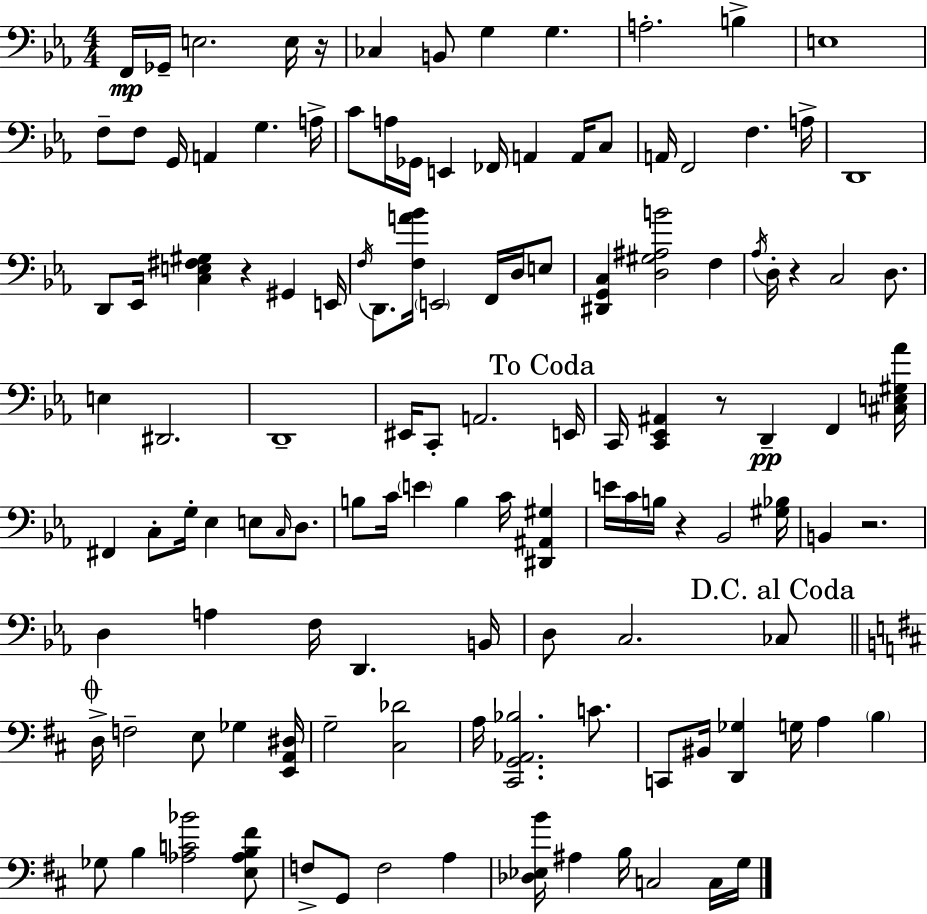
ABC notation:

X:1
T:
M:4/4
L:1/8
K:Cm clef=bass
!mp!F,,/2 !tenuto!_G,,/2 =E,6 =E,/2 z/2 | _C,2 =B,, G,2 G,3 | .=A,6 !accent!=B,2 | =E,8 |
!tenuto!F, F, G,,/2 =A,,2 G,3 !accent!=A,/2 | C =A,/2 _G,,/2 =E,,2 _F,,/2 =A,,2 =A,,/2 C, | =A,,/2 F,,4 F,3 !accent!=A,/2 | D,,8 |
D,, E,,/2 [C,=E,^F,^G,]2 z2 ^G,,2 =E,,/2 | {/F,/2} D,,3/2 [F,=AB]/2 =E,,4 F,,/2 D,/2 =E, | [^D,,G,,C,]2 [=D,^G,^A,=B]4 F,2 | {/A,/2} .D,/2 z2 C,4 D,3/2 |
=E,2 ^D,,6 | !tenuto!D,,8 | ^E,,/2 .C,, =A,,6 =E,,/2 "^To Coda"| C,,/2 [C,,E,,^A,,]2 z !pp!!tenuto!D,,2 F,,2 [^C,=E,^G,_A]/2 |
^F,,2 .C, .G,/2 E,2 =E, {C,/2} D,3/2 | =B, C/2 =E2 =B,2 C/2 [^D,,^A,,^G,]2 | =E/2 C/2 =B,/2 z2 _B,,4 [^G,_B,]/2 | =B,,2 z6 |
D,2 =A,2 F,/2 D,,3 =B,,/2 | D, C,6 _C, "^D.C. al Coda"||
K:D clef=bass
!coda!!accent!D,/2 !tenuto!=F,4 E, _G,2 [E,,A,,^D,]/2 | !tenuto!G,4 [C,_D]4 | A,/2 [C,,G,,_A,,_B,]6 =C3/2 | =C,, ^B,,/2 [D,,_G,]2 =G,/2 A,2 =B,2 |
_G, B,2 [_A,=C_B]4 [E,_A,=B,F] | !accent!=F, G,, =F,4 A,2 | [_D,_E,B]/2 ^A,2 B,/2 =C,4 =C,/2 G,/2 |]